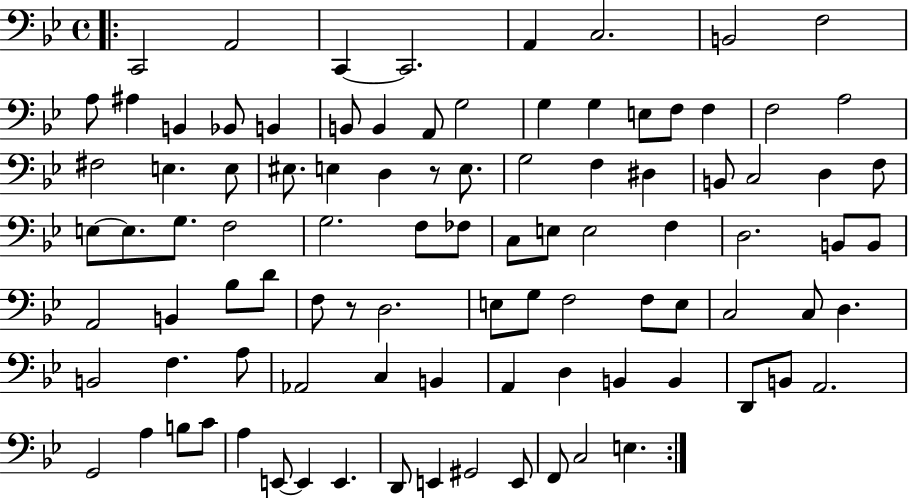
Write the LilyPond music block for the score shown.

{
  \clef bass
  \time 4/4
  \defaultTimeSignature
  \key bes \major
  \repeat volta 2 { \bar ".|:" c,2 a,2 | c,4~ c,2. | a,4 c2. | b,2 f2 | \break a8 ais4 b,4 bes,8 b,4 | b,8 b,4 a,8 g2 | g4 g4 e8 f8 f4 | f2 a2 | \break fis2 e4. e8 | eis8. e4 d4 r8 e8. | g2 f4 dis4 | b,8 c2 d4 f8 | \break e8~ e8. g8. f2 | g2. f8 fes8 | c8 e8 e2 f4 | d2. b,8 b,8 | \break a,2 b,4 bes8 d'8 | f8 r8 d2. | e8 g8 f2 f8 e8 | c2 c8 d4. | \break b,2 f4. a8 | aes,2 c4 b,4 | a,4 d4 b,4 b,4 | d,8 b,8 a,2. | \break g,2 a4 b8 c'8 | a4 e,8~ e,4 e,4. | d,8 e,4 gis,2 e,8 | f,8 c2 e4. | \break }
}